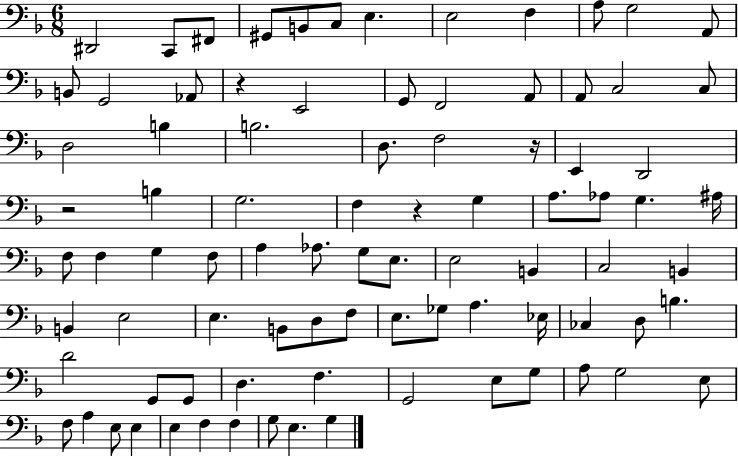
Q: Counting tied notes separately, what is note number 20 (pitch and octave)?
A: A2